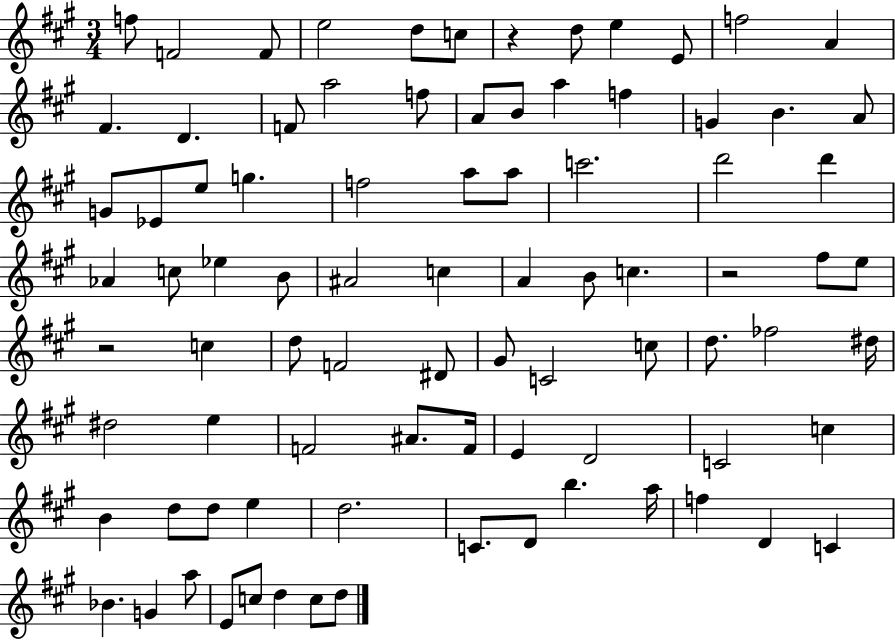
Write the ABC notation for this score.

X:1
T:
M:3/4
L:1/8
K:A
=f =F4 =F | e4 d =c | z2 d e2 E | =f4 A2 |
F3 D3 | =F a4 =f | A B a2 =f2 | =G2 B3 A |
=G _E =e =g3 | =f4 a a | =c'6 | d'4 d'2 |
_A2 =c _e2 B | ^A4 =c2 | A2 B =c3 | z4 f e |
z4 =c2 | d =F4 ^D | G =C4 =c | d3/2 _f4 ^d/2 |
^d4 e2 | =F4 ^A3/2 =F/2 | E2 D4 | =C4 =c2 |
B2 d d e2 | d6 | =C3/2 D b3 a/2 | =f2 D2 =C2 |
_B3 =G2 a | E =c d2 =c d |]